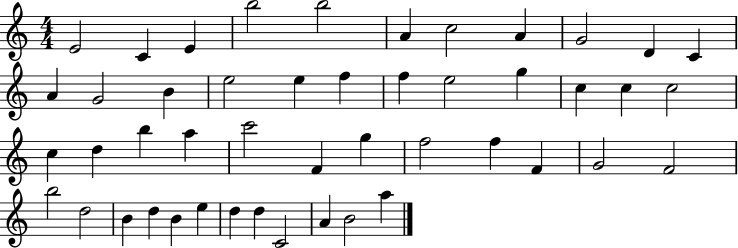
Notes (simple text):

E4/h C4/q E4/q B5/h B5/h A4/q C5/h A4/q G4/h D4/q C4/q A4/q G4/h B4/q E5/h E5/q F5/q F5/q E5/h G5/q C5/q C5/q C5/h C5/q D5/q B5/q A5/q C6/h F4/q G5/q F5/h F5/q F4/q G4/h F4/h B5/h D5/h B4/q D5/q B4/q E5/q D5/q D5/q C4/h A4/q B4/h A5/q